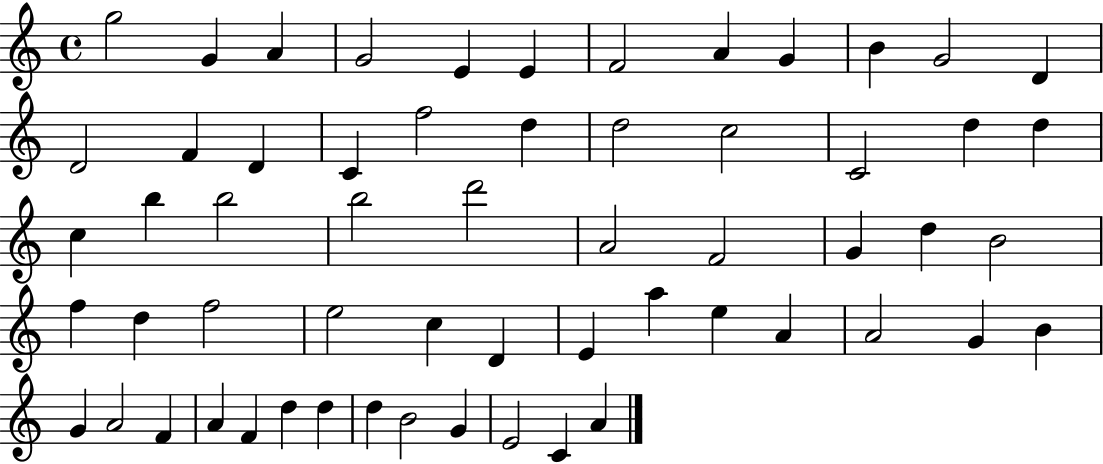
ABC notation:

X:1
T:
M:C
L:1/8
K:C
g4 G2 A2 | G4 E2 E2 | F4 A2 G2 | B2 G4 D2 |
D4 F2 D2 | C2 f4 d2 | d4 c4 | C4 d2 d2 |
c2 b2 b4 | b4 d'4 | A4 F4 | G2 d2 B4 |
f2 d2 f4 | e4 c2 D2 | E2 a2 e2 A2 | A4 G2 B2 |
G2 A4 F2 | A2 F2 d2 d2 | d2 B4 G2 | E4 C2 A2 |]